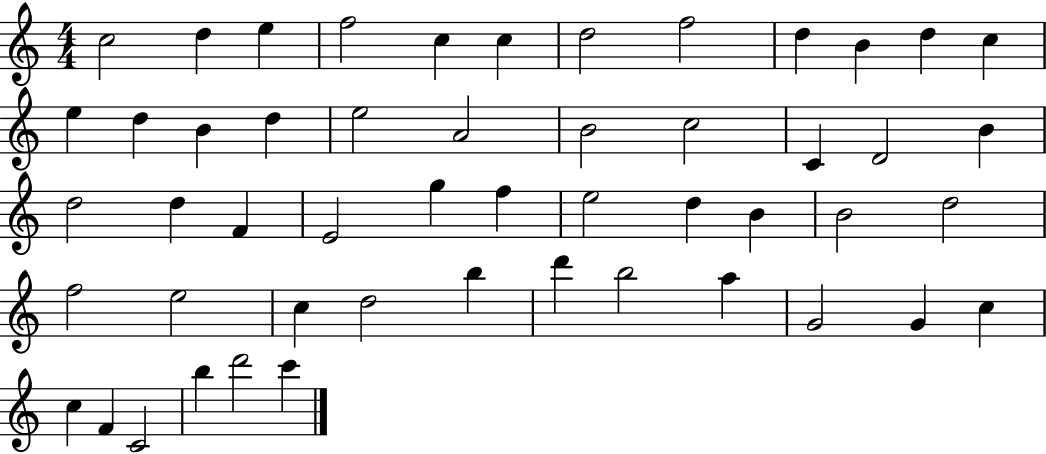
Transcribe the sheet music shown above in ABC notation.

X:1
T:
M:4/4
L:1/8
K:C
c4 d2 e2 | f4 c2 c2 | d4 f4 | d2 B2 d2 c2 |
e2 d2 B2 d2 | e4 A4 | B4 c4 | C2 D4 B2 |
d4 d2 F2 | E4 g2 f2 | e4 d2 B2 | B4 d4 |
f4 e4 | c2 d4 b2 | d'2 b4 a2 | G4 G2 c2 |
c2 F2 C4 | b2 d'4 c'2 |]